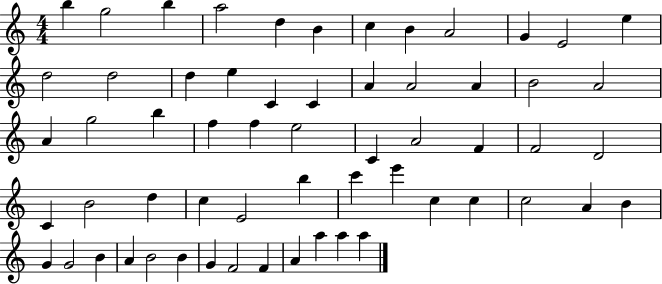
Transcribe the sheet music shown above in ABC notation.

X:1
T:
M:4/4
L:1/8
K:C
b2 g4 b2 | a4 d2 B2 | c2 B2 A4 | G2 E4 e2 |
d4 d4 | d2 e2 C2 C2 | A2 A4 A2 | B4 A4 |
A2 g4 b2 | f2 f2 e4 | C2 A4 F2 | F4 D4 |
C2 B4 d2 | c2 E4 b2 | c'2 e'2 c2 c2 | c4 A2 B2 |
G2 G4 B2 | A2 B4 B2 | G2 F4 F2 | A2 a2 a2 a2 |]